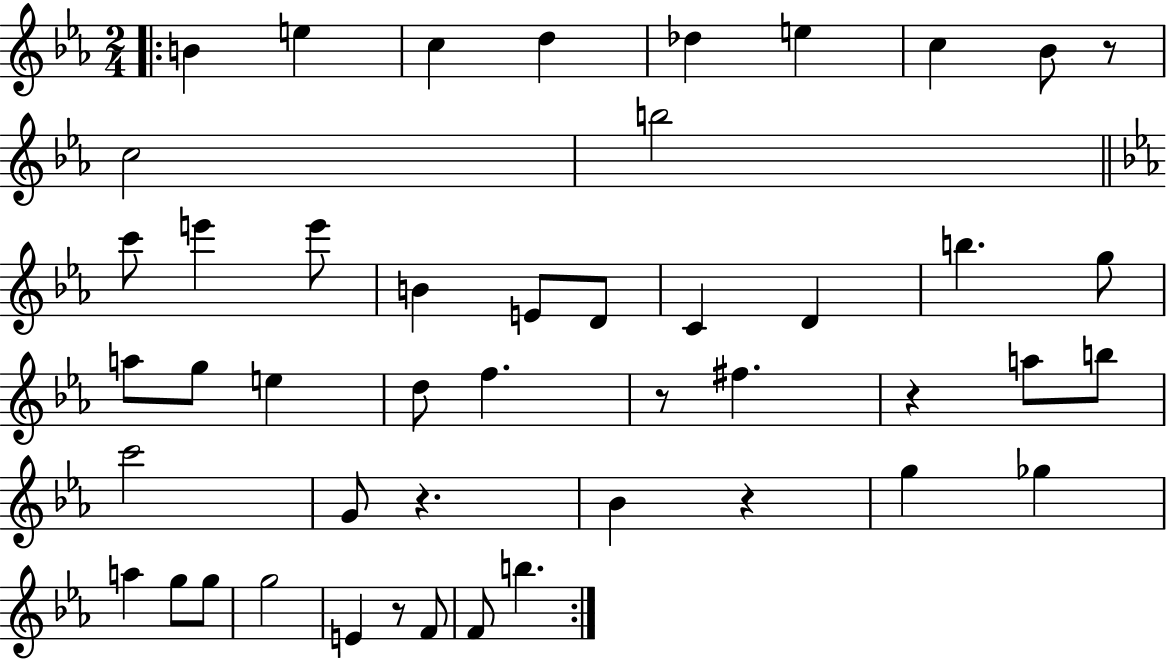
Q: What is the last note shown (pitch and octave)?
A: B5